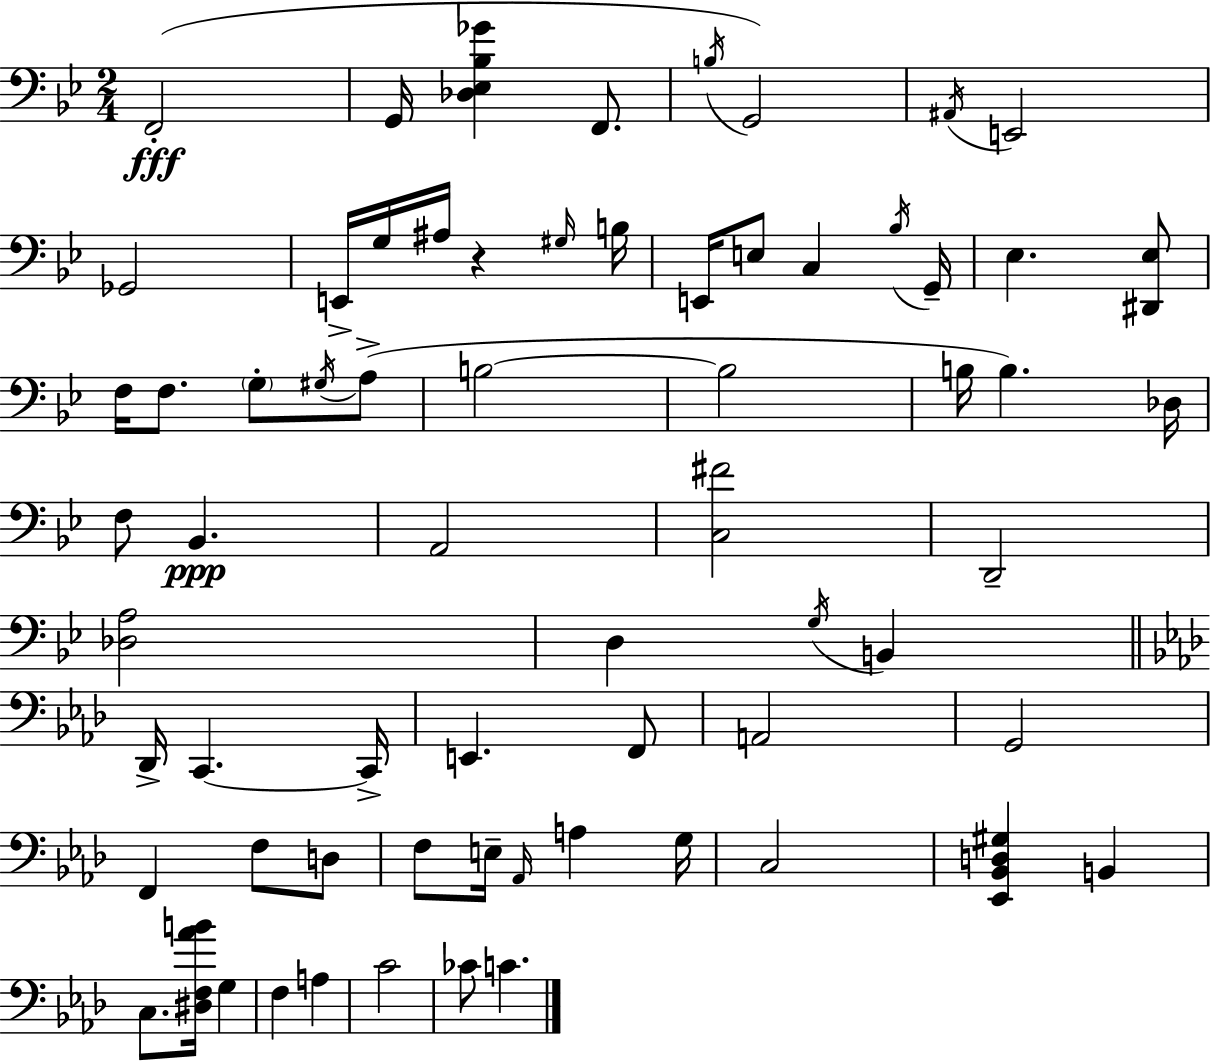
F2/h G2/s [Db3,Eb3,Bb3,Gb4]/q F2/e. {B3/s} G2/h {A#2/s} E2/h Gb2/h E2/s G3/s A#3/s R/q {G#3/s} B3/s E2/s E3/e C3/q {Bb3/s} G2/s Eb3/q. [D#2,Eb3]/e F3/s F3/e. G3/e {G#3/s} A3/e B3/h B3/h B3/s B3/q. Db3/s F3/e Bb2/q. A2/h [C3,F#4]/h D2/h [Db3,A3]/h D3/q {G3/s} B2/q Db2/s C2/q. C2/s E2/q. F2/e A2/h G2/h F2/q F3/e D3/e F3/e E3/s {Ab2/s} A3/q G3/s C3/h [Eb2,Bb2,D3,G#3]/q B2/q C3/e. [D#3,F3,Ab4,B4]/s G3/q F3/q A3/q C4/h Cb4/e C4/q.